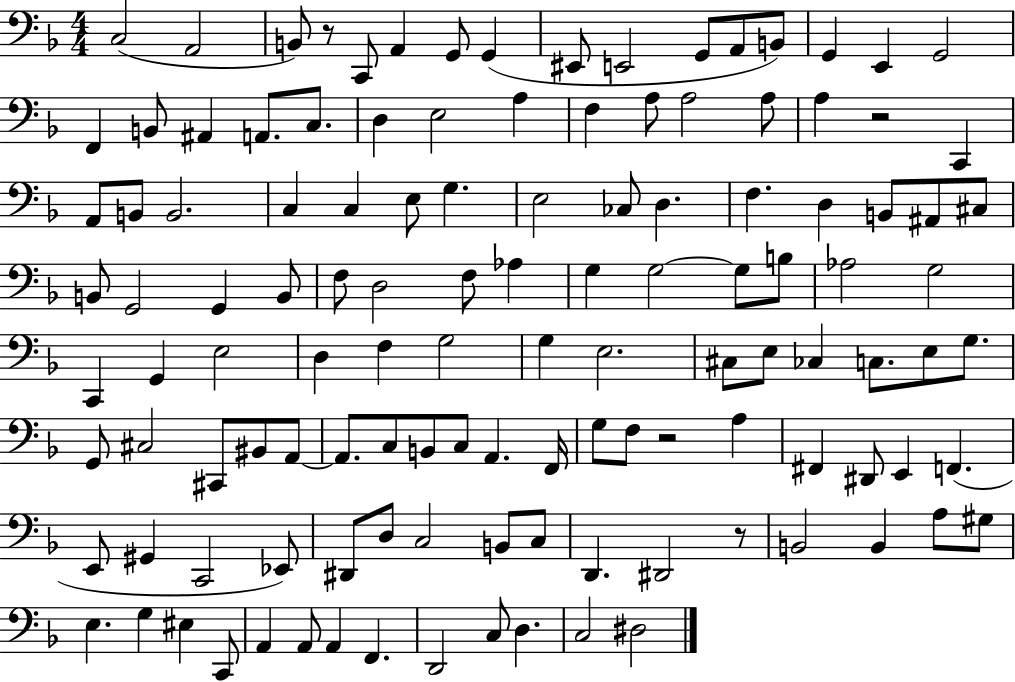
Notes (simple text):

C3/h A2/h B2/e R/e C2/e A2/q G2/e G2/q E#2/e E2/h G2/e A2/e B2/e G2/q E2/q G2/h F2/q B2/e A#2/q A2/e. C3/e. D3/q E3/h A3/q F3/q A3/e A3/h A3/e A3/q R/h C2/q A2/e B2/e B2/h. C3/q C3/q E3/e G3/q. E3/h Cb3/e D3/q. F3/q. D3/q B2/e A#2/e C#3/e B2/e G2/h G2/q B2/e F3/e D3/h F3/e Ab3/q G3/q G3/h G3/e B3/e Ab3/h G3/h C2/q G2/q E3/h D3/q F3/q G3/h G3/q E3/h. C#3/e E3/e Cb3/q C3/e. E3/e G3/e. G2/e C#3/h C#2/e B#2/e A2/e A2/e. C3/e B2/e C3/e A2/q. F2/s G3/e F3/e R/h A3/q F#2/q D#2/e E2/q F2/q. E2/e G#2/q C2/h Eb2/e D#2/e D3/e C3/h B2/e C3/e D2/q. D#2/h R/e B2/h B2/q A3/e G#3/e E3/q. G3/q E#3/q C2/e A2/q A2/e A2/q F2/q. D2/h C3/e D3/q. C3/h D#3/h